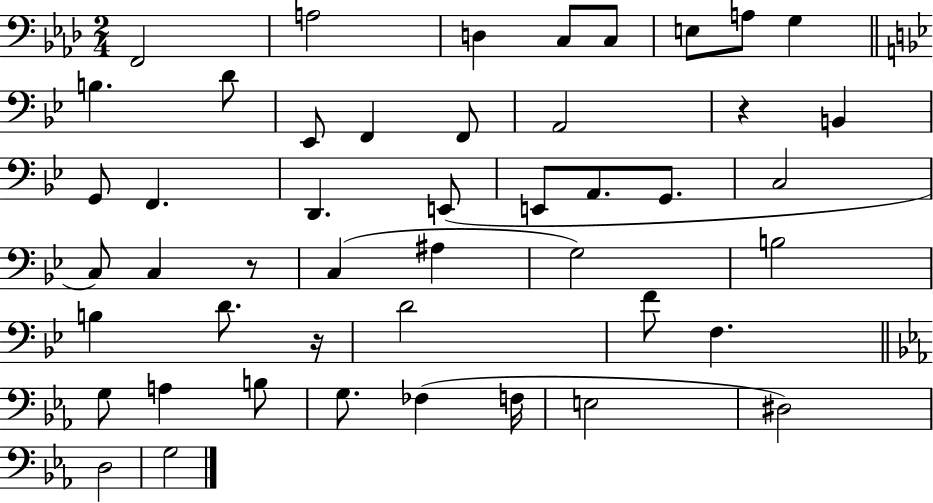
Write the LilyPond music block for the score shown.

{
  \clef bass
  \numericTimeSignature
  \time 2/4
  \key aes \major
  f,2 | a2 | d4 c8 c8 | e8 a8 g4 | \break \bar "||" \break \key g \minor b4. d'8 | ees,8 f,4 f,8 | a,2 | r4 b,4 | \break g,8 f,4. | d,4. e,8( | e,8 a,8. g,8. | c2 | \break c8) c4 r8 | c4( ais4 | g2) | b2 | \break b4 d'8. r16 | d'2 | f'8 f4. | \bar "||" \break \key c \minor g8 a4 b8 | g8. fes4( f16 | e2 | dis2) | \break d2 | g2 | \bar "|."
}